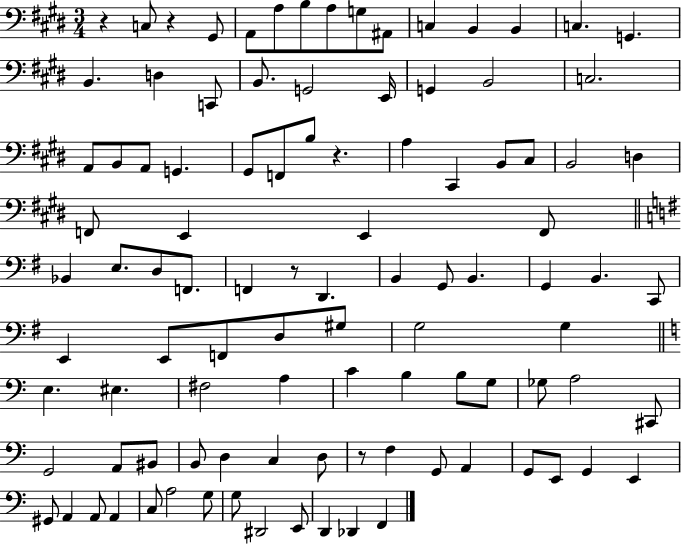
{
  \clef bass
  \numericTimeSignature
  \time 3/4
  \key e \major
  r4 c8 r4 gis,8 | a,8 a8 b8 a8 g8 ais,8 | c4 b,4 b,4 | c4. g,4. | \break b,4. d4 c,8 | b,8. g,2 e,16 | g,4 b,2 | c2. | \break a,8 b,8 a,8 g,4. | gis,8 f,8 b8 r4. | a4 cis,4 b,8 cis8 | b,2 d4 | \break f,8 e,4 e,4 f,8 | \bar "||" \break \key g \major bes,4 e8. d8 f,8. | f,4 r8 d,4. | b,4 g,8 b,4. | g,4 b,4. c,8 | \break e,4 e,8 f,8 d8 gis8 | g2 g4 | \bar "||" \break \key c \major e4. eis4. | fis2 a4 | c'4 b4 b8 g8 | ges8 a2 cis,8 | \break g,2 a,8 bis,8 | b,8 d4 c4 d8 | r8 f4 g,8 a,4 | g,8 e,8 g,4 e,4 | \break gis,8 a,4 a,8 a,4 | c8 a2 g8 | g8 dis,2 e,8 | d,4 des,4 f,4 | \break \bar "|."
}